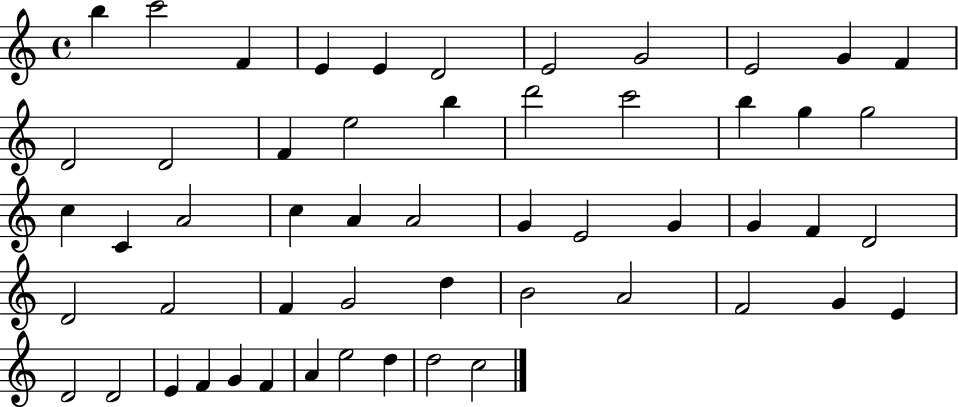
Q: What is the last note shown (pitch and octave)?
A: C5